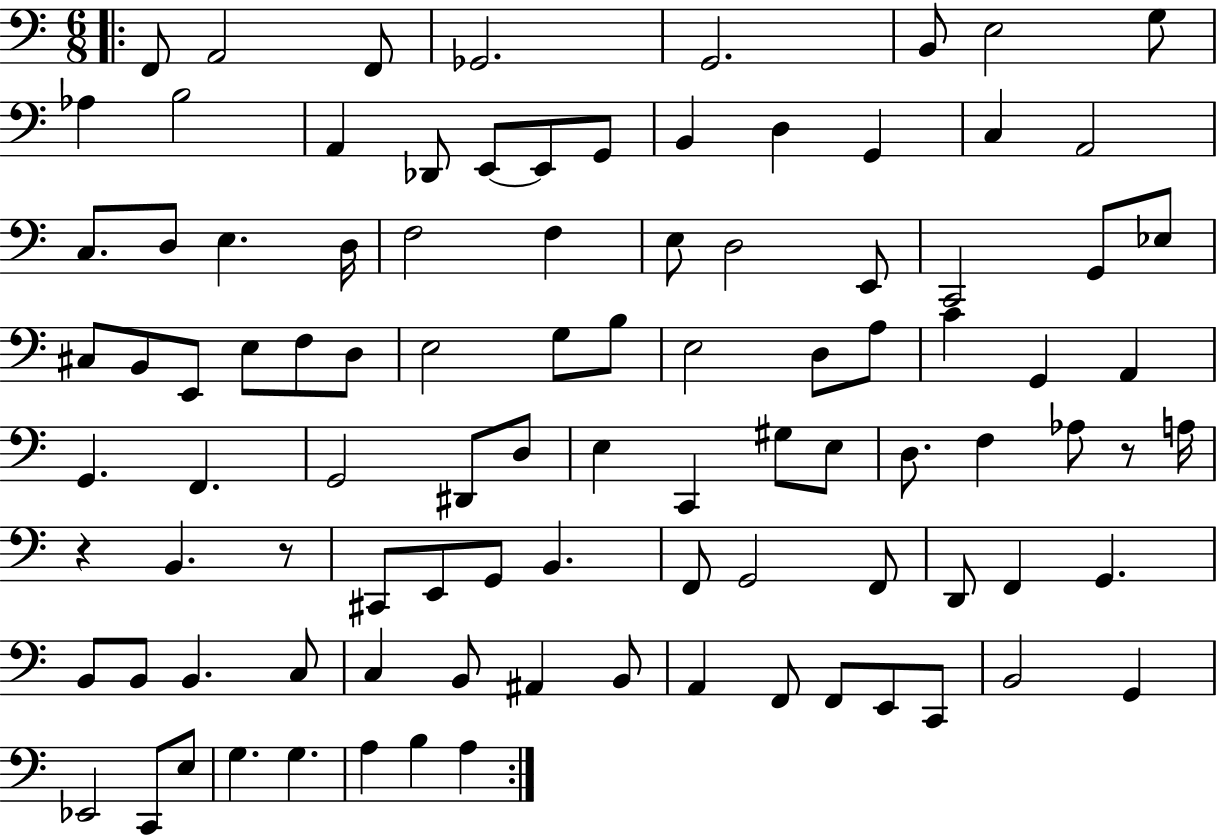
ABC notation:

X:1
T:
M:6/8
L:1/8
K:C clef=bass
|: F,, A,,4 F,, | _G,,6 | G,,6 | B,, E,4 G, |
_A,2 B,4 | A,,2 _D,, E,,- E,, G,, | B,,2 D,2 G,,2 | C,2 A,,4 |
C,3/2 D, E,3 D,/2 | F,4 F,2 | E, D,4 E,, | C,,4 G,, _E, |
^C, B,, E,, E, F, D, | E,4 G, B, | E,4 D, A, | C2 G,,2 A,,2 |
G,,3 F,,3 | G,,4 ^D,, =D, | E,2 C,,2 ^G, E, | D,3/2 F,2 _A, z =A,/2 |
z2 B,,3 z | ^C,, E,, G,, B,,3 | F,, G,,4 F,, | D,, F,,2 G,,3 |
B,, B,, B,,3 C, | C,2 B,, ^A,,2 B,, | A,,2 F,, F,, E,, C,, | B,,4 G,,2 |
_E,,4 C,, =E, | G,3 G,3 | A,2 B,2 A,2 :|